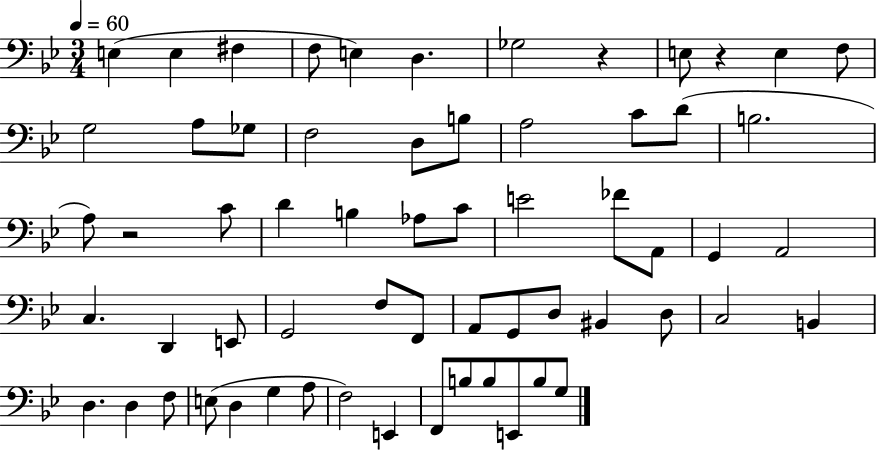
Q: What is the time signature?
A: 3/4